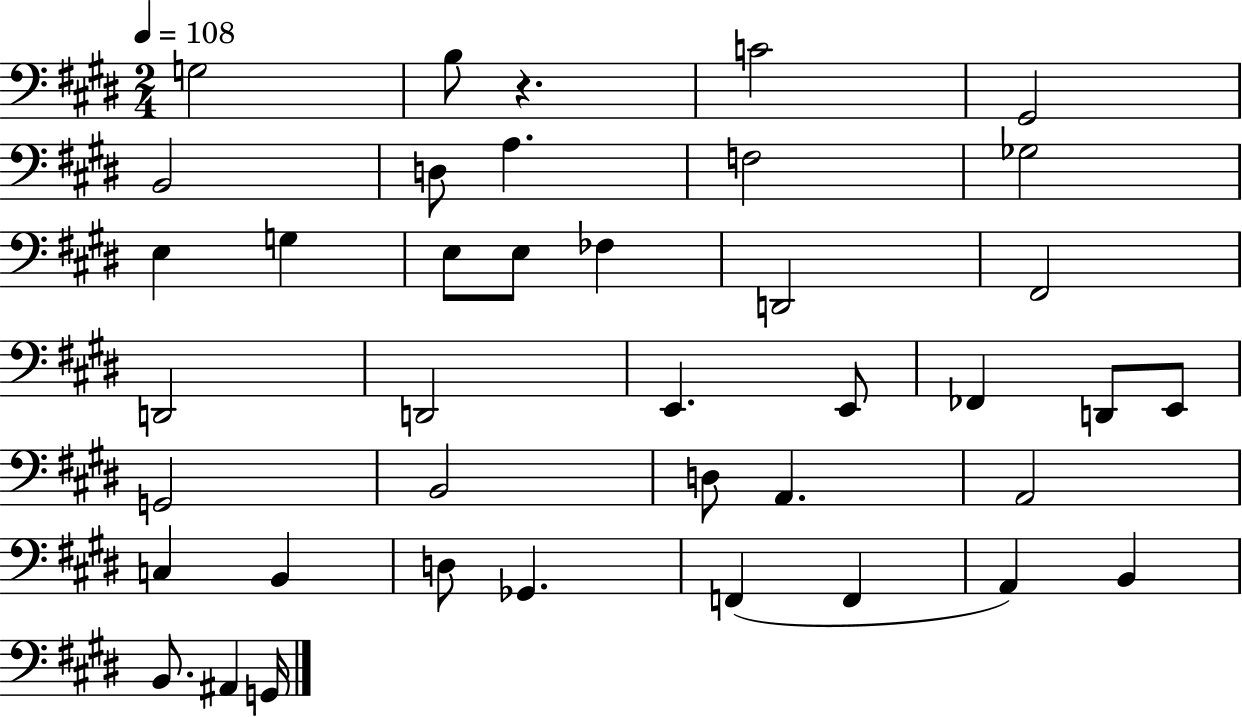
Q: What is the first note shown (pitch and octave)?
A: G3